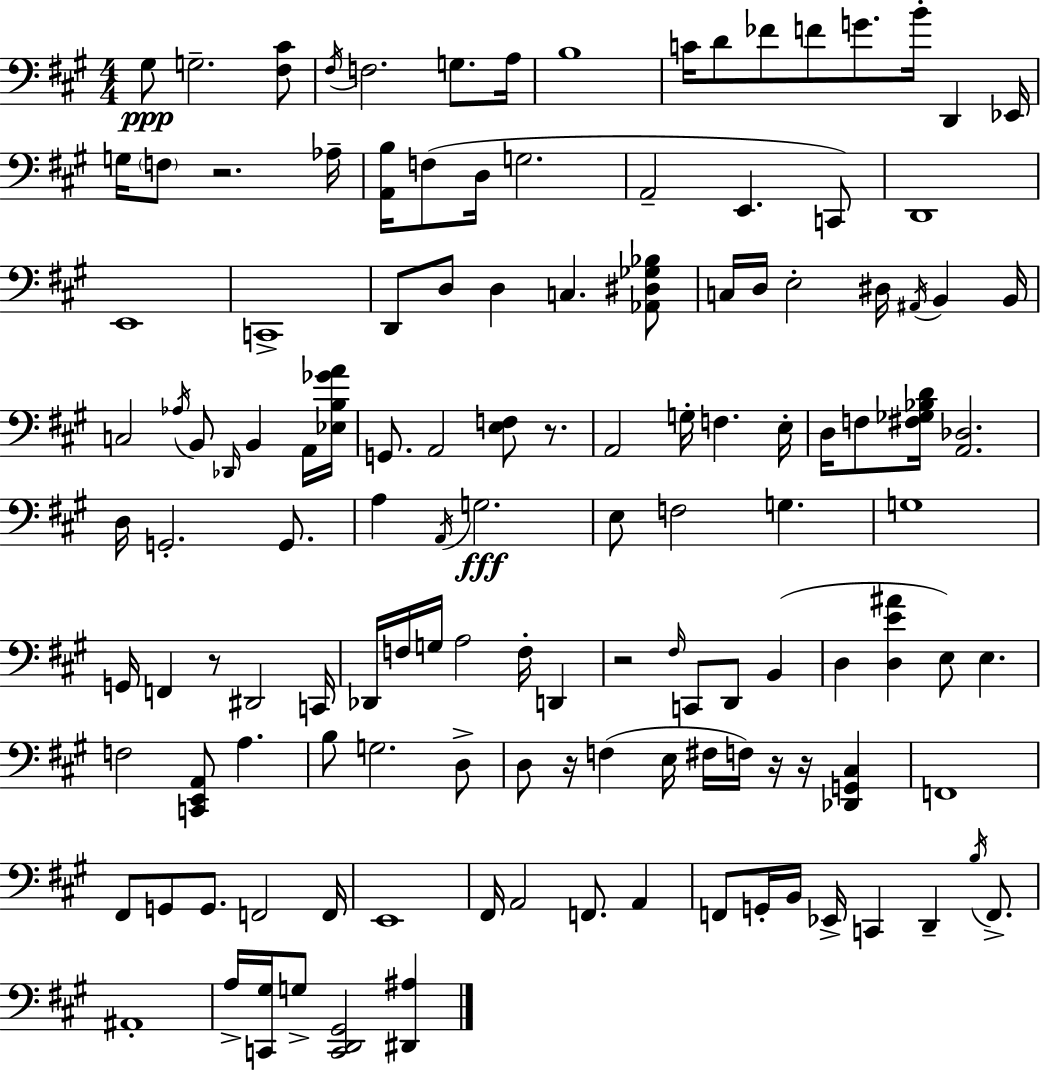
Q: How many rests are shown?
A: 7